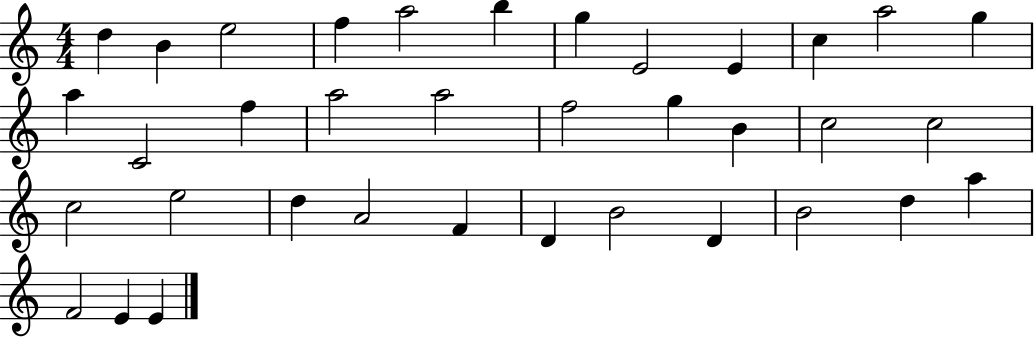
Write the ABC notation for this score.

X:1
T:
M:4/4
L:1/8
K:C
d2 B2 e4 | f2 a4 b2 | g2 E4 E2 | c2 a4 g2 |
a2 C4 f2 | a4 a4 | f4 g2 B2 | c4 c4 |
c4 e4 | d2 A4 F2 | D2 B4 D2 | B4 d2 a2 |
F4 E2 E2 |]